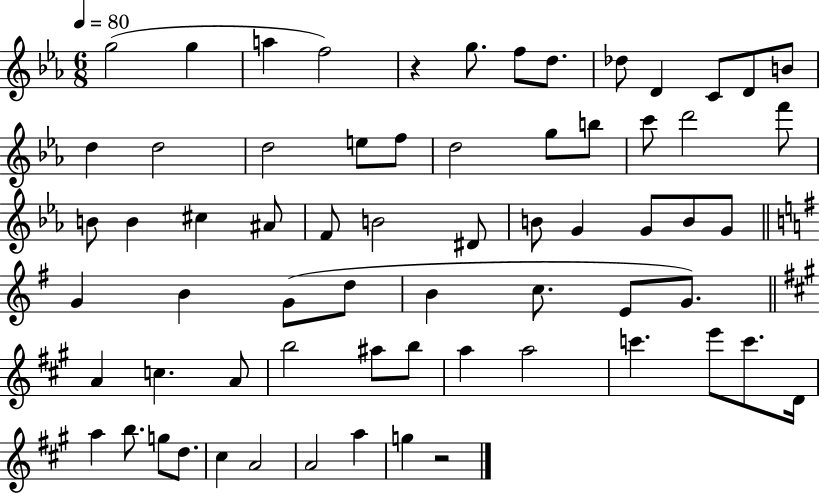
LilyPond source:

{
  \clef treble
  \numericTimeSignature
  \time 6/8
  \key ees \major
  \tempo 4 = 80
  g''2( g''4 | a''4 f''2) | r4 g''8. f''8 d''8. | des''8 d'4 c'8 d'8 b'8 | \break d''4 d''2 | d''2 e''8 f''8 | d''2 g''8 b''8 | c'''8 d'''2 f'''8 | \break b'8 b'4 cis''4 ais'8 | f'8 b'2 dis'8 | b'8 g'4 g'8 b'8 g'8 | \bar "||" \break \key g \major g'4 b'4 g'8( d''8 | b'4 c''8. e'8 g'8.) | \bar "||" \break \key a \major a'4 c''4. a'8 | b''2 ais''8 b''8 | a''4 a''2 | c'''4. e'''8 c'''8. d'16 | \break a''4 b''8. g''8 d''8. | cis''4 a'2 | a'2 a''4 | g''4 r2 | \break \bar "|."
}